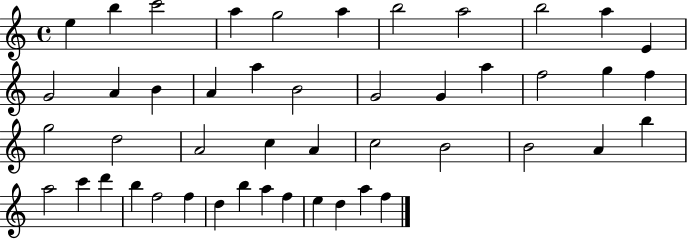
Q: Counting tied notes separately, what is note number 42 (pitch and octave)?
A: A5